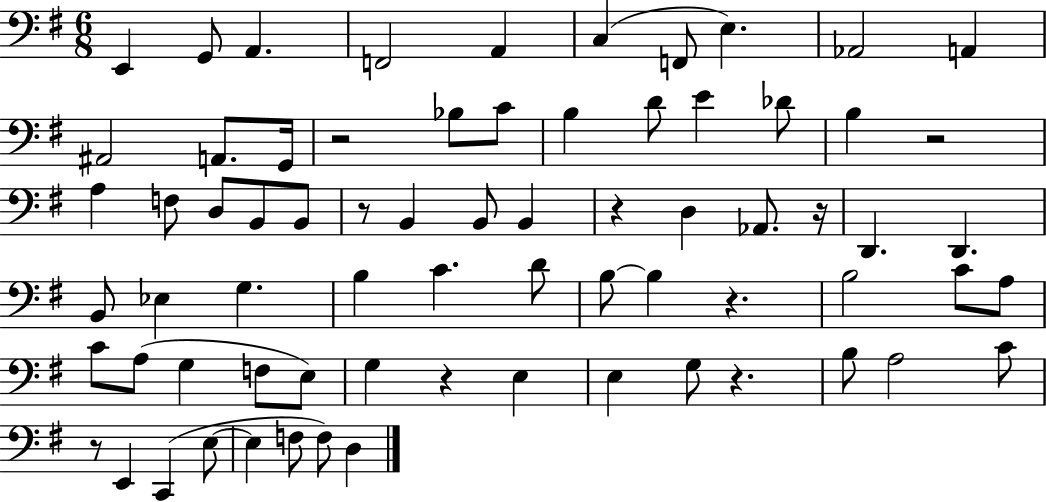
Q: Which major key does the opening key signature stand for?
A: G major